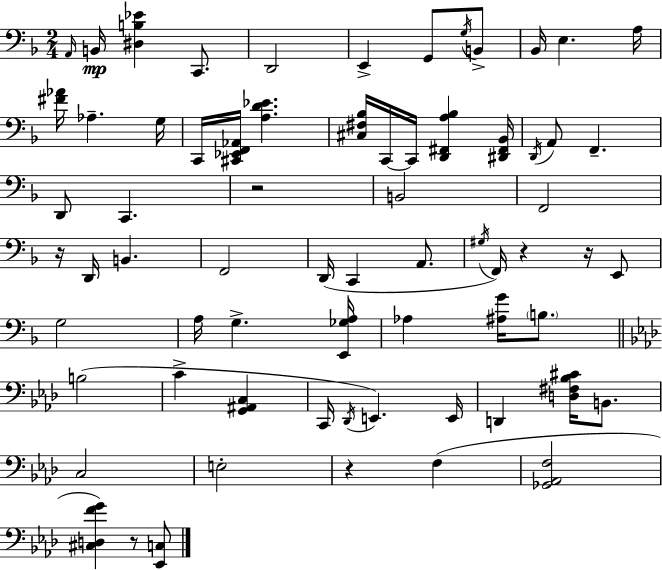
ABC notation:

X:1
T:
M:2/4
L:1/8
K:Dm clef=bass
{A,,/2} !mp!=B,,/2 [^D,=B,_E]2 C,,3/2 | D,,4 | !accent!E,,2 G,, {/G,/2} !accent!=B,, | B,,/2 E,3 A,/2 |
[^F_A]/2 !tenuto!_A,3 G,/2 | C,,/2 [^C,,_E,,F,,_A,,]/2 [=A,D_E]3 | [^C,^F,B,]/2 =C,,/2- =C,,/2 [D,,^F,,A,B,]2 [^D,,^F,,B,,]/2 | {/D,,/2} A,, !tenuto!F,,3 |
D,, C,,3 | z4 | =B,,4 | F,,4 |
z/2 D,,/2 =B,,3 | F,,4 | (D,,/2 C,,2 A,,3/2 | {/^G,/2} F,,/2) z2 z/2 E,, |
G,4 | A,/2 !accent!G,3 [E,,_G,A,]/2 | _A,2 [^A,G]/2 =B,3/2 ||
K:Fm clef=bass
(=B,4 | !accent!C2 [G,,^A,,C,]2 | C,,/2 {/D,,/2} =E,,3) =E,,/2 | =D,,2 [=D,^F,B,^C]/2 =B,,3/2 |
C,4 | .=E,4 | z2 (F,2 | [_G,,A,,F,]4 |
[^C,=D,FG]2) z [E,,=C,] |]